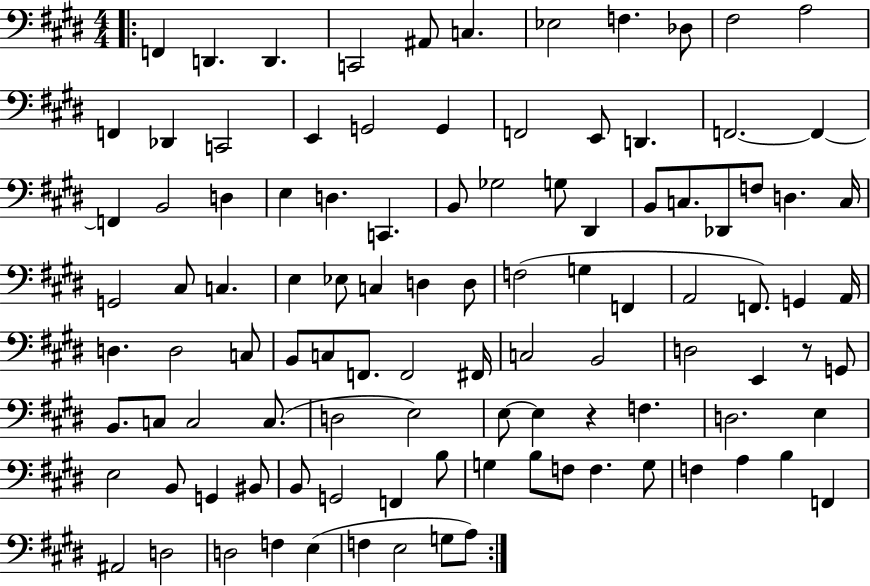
F2/q D2/q. D2/q. C2/h A#2/e C3/q. Eb3/h F3/q. Db3/e F#3/h A3/h F2/q Db2/q C2/h E2/q G2/h G2/q F2/h E2/e D2/q. F2/h. F2/q F2/q B2/h D3/q E3/q D3/q. C2/q. B2/e Gb3/h G3/e D#2/q B2/e C3/e. Db2/e F3/e D3/q. C3/s G2/h C#3/e C3/q. E3/q Eb3/e C3/q D3/q D3/e F3/h G3/q F2/q A2/h F2/e. G2/q A2/s D3/q. D3/h C3/e B2/e C3/e F2/e. F2/h F#2/s C3/h B2/h D3/h E2/q R/e G2/e B2/e. C3/e C3/h C3/e. D3/h E3/h E3/e E3/q R/q F3/q. D3/h. E3/q E3/h B2/e G2/q B#2/e B2/e G2/h F2/q B3/e G3/q B3/e F3/e F3/q. G3/e F3/q A3/q B3/q F2/q A#2/h D3/h D3/h F3/q E3/q F3/q E3/h G3/e A3/e